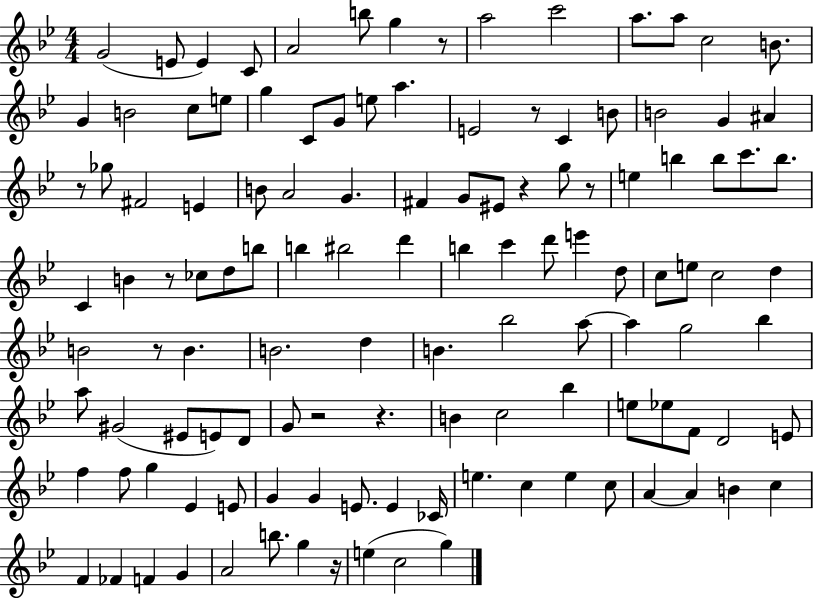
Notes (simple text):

G4/h E4/e E4/q C4/e A4/h B5/e G5/q R/e A5/h C6/h A5/e. A5/e C5/h B4/e. G4/q B4/h C5/e E5/e G5/q C4/e G4/e E5/e A5/q. E4/h R/e C4/q B4/e B4/h G4/q A#4/q R/e Gb5/e F#4/h E4/q B4/e A4/h G4/q. F#4/q G4/e E#4/e R/q G5/e R/e E5/q B5/q B5/e C6/e. B5/e. C4/q B4/q R/e Cb5/e D5/e B5/e B5/q B#5/h D6/q B5/q C6/q D6/e E6/q D5/e C5/e E5/e C5/h D5/q B4/h R/e B4/q. B4/h. D5/q B4/q. Bb5/h A5/e A5/q G5/h Bb5/q A5/e G#4/h E#4/e E4/e D4/e G4/e R/h R/q. B4/q C5/h Bb5/q E5/e Eb5/e F4/e D4/h E4/e F5/q F5/e G5/q Eb4/q E4/e G4/q G4/q E4/e. E4/q Cb4/s E5/q. C5/q E5/q C5/e A4/q A4/q B4/q C5/q F4/q Fb4/q F4/q G4/q A4/h B5/e. G5/q R/s E5/q C5/h G5/q